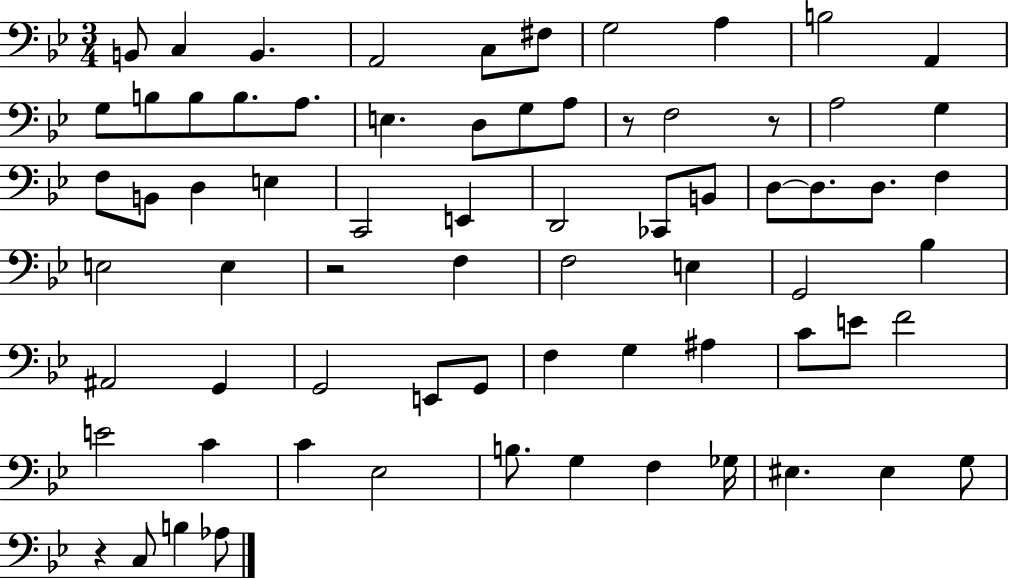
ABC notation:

X:1
T:
M:3/4
L:1/8
K:Bb clef=bass
=B,, C,2 =B,,3 | A,,4 C, ^F, | G,4 A,2 | =B,4 A,,2 |
G, =B, =B, =B,3/2 A,3/2 | =E,3 D, G, A, | z F,4 z | A,4 G,2 |
F, =B,, D,2 =E,2 | C,,4 =E,,2 | D,,4 _C,, =B,, | D,- D,3/2 D,3/2 F,2 |
=E,4 =E,2 | z4 F,2 | F,4 =E,2 | G,,4 B,2 |
^A,,4 G,,2 | G,,4 =E,, G,, | F,2 G,2 ^A,2 | C =E F4 |
=E4 C2 | C2 E,4 | =B,3/2 G,2 F,2 _G,/2 | ^E,3 ^E,2 G, |
z2 C, =B,2 _A, |]